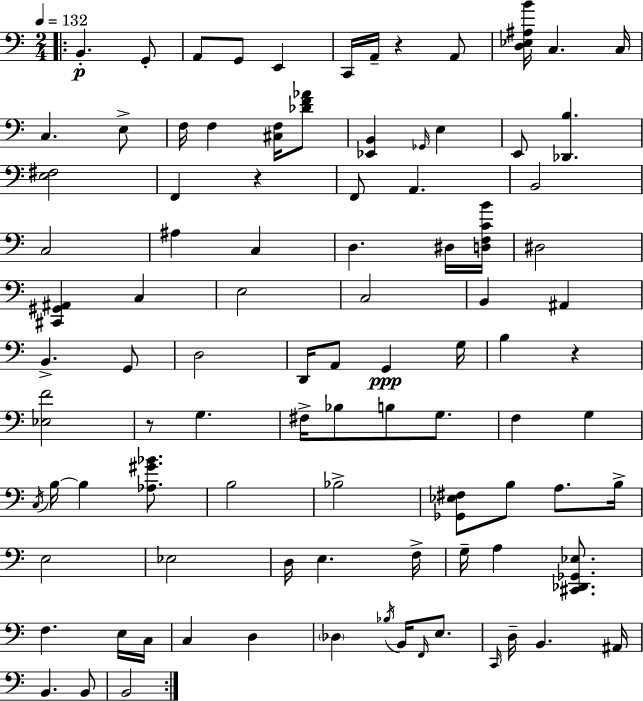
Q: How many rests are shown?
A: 4